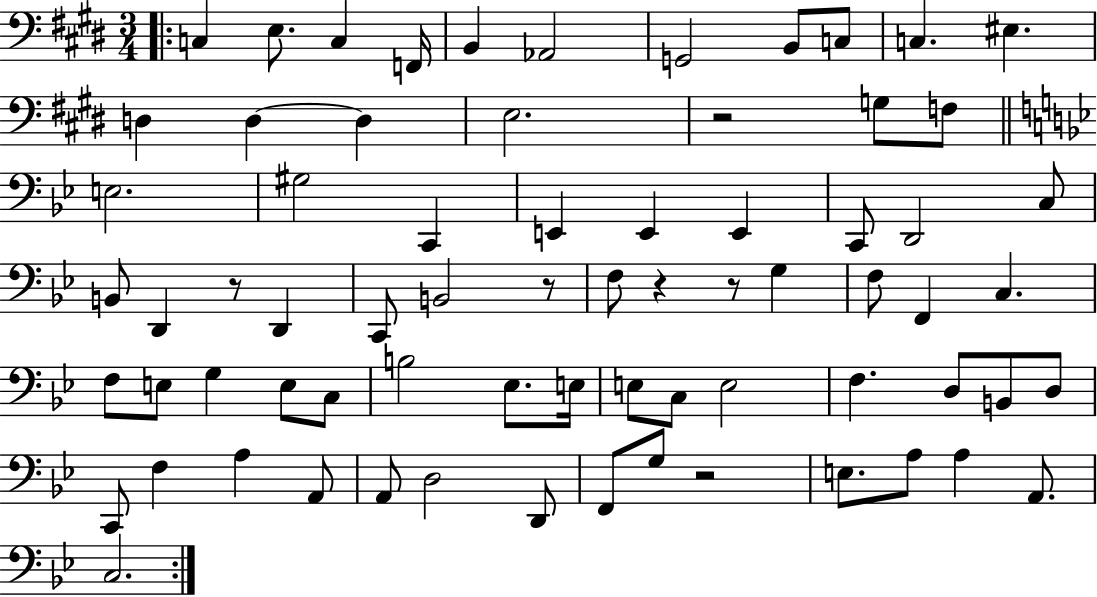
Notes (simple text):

C3/q E3/e. C3/q F2/s B2/q Ab2/h G2/h B2/e C3/e C3/q. E#3/q. D3/q D3/q D3/q E3/h. R/h G3/e F3/e E3/h. G#3/h C2/q E2/q E2/q E2/q C2/e D2/h C3/e B2/e D2/q R/e D2/q C2/e B2/h R/e F3/e R/q R/e G3/q F3/e F2/q C3/q. F3/e E3/e G3/q E3/e C3/e B3/h Eb3/e. E3/s E3/e C3/e E3/h F3/q. D3/e B2/e D3/e C2/e F3/q A3/q A2/e A2/e D3/h D2/e F2/e G3/e R/h E3/e. A3/e A3/q A2/e. C3/h.